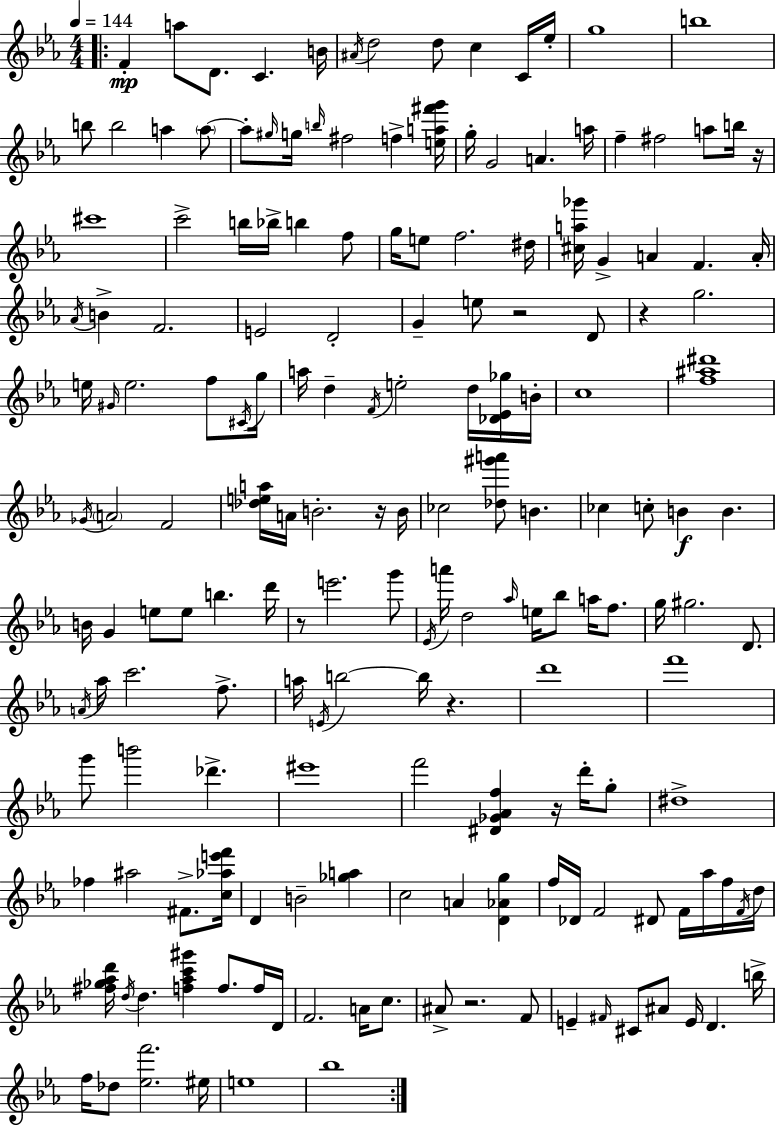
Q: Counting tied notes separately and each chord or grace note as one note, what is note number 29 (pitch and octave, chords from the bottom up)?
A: F5